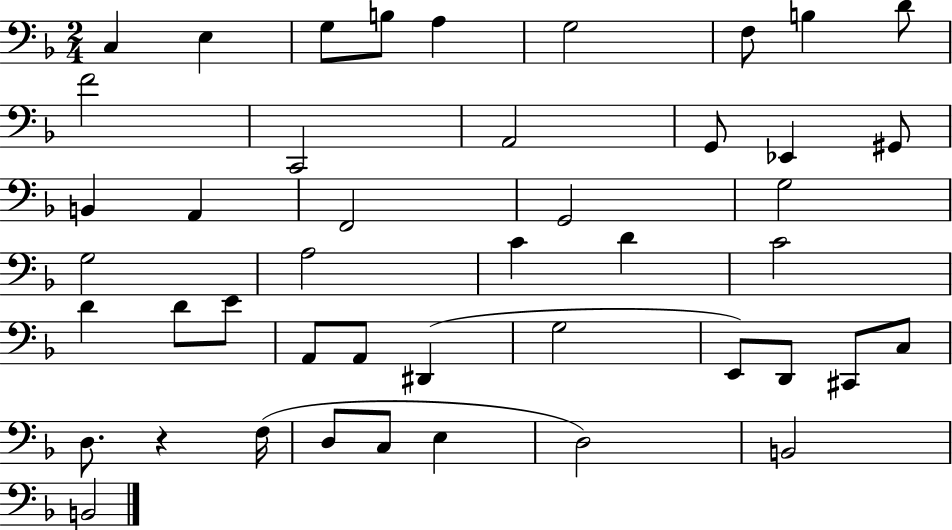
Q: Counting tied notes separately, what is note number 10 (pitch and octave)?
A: F4